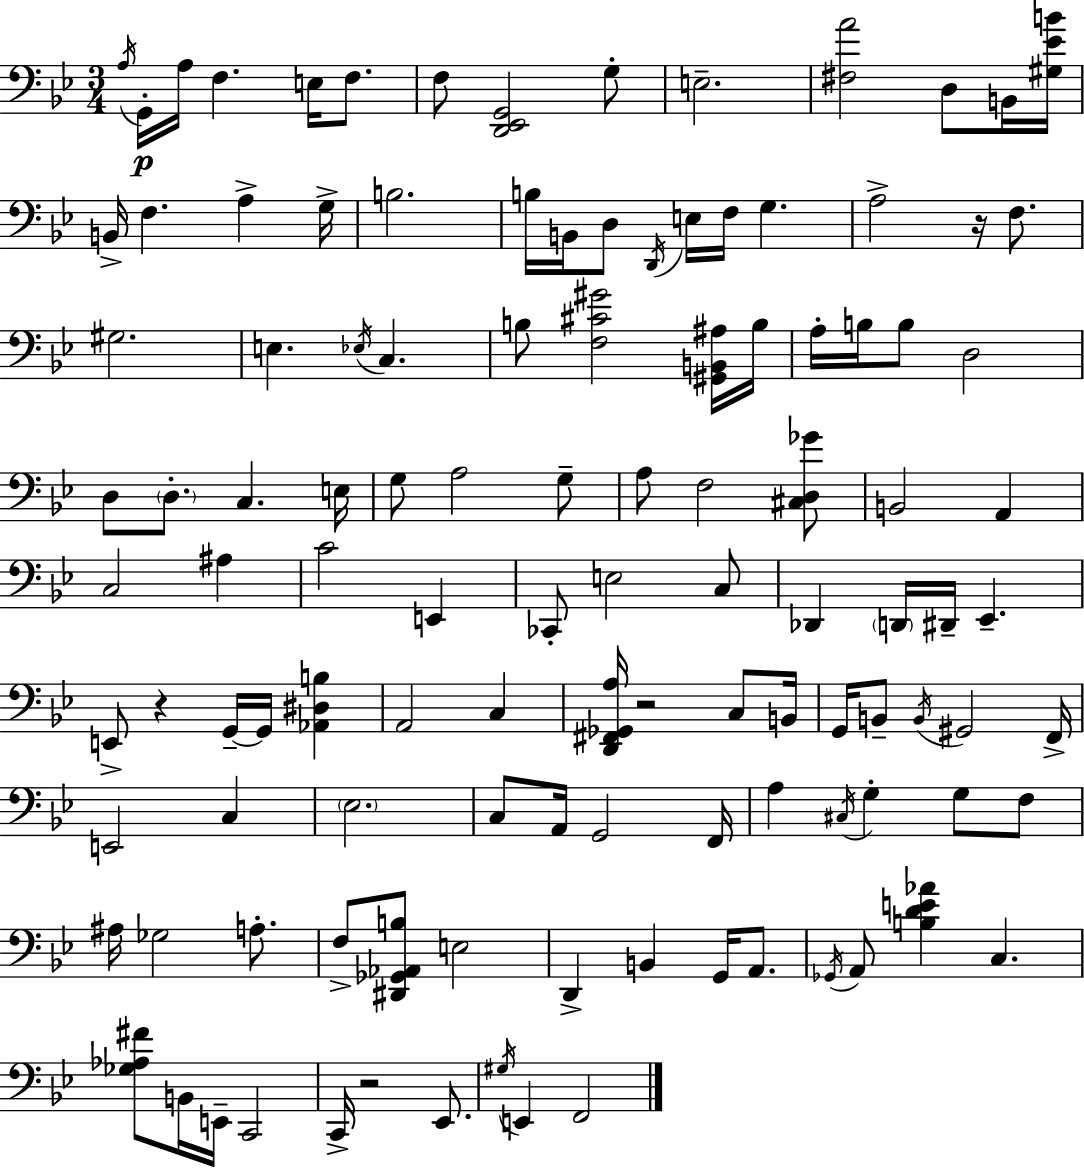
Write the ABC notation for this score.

X:1
T:
M:3/4
L:1/8
K:Gm clef=bass
{/A,/2} !p!.G,,/2 A,/2 F,3 =E,/2 F,3/2 | F, [D,,E,,G,,]4 .G, | !tenuto!=E,6 | [^F,A]4 D, =B,,/2 [^G,E=B]/2 |
!accent!=B,,/2 F,3 !accent!A,2 !accent!G,/2 | =B,6 | =B,/2 =B,,/2 D, {/D,,/2} =E,/2 F,/2 G,3 | !accent!A,4 z/2 F,3/2 |
^G,6 | =E,3 {/_E,/2} C,3 | =B, [F,^C^G]4 [^G,,=B,,^A,]/2 =B,/2 | .A,/2 =B,/2 =B, D,4 |
D, .D,3/2 C,3 =E,/2 | G, A,4 !tenuto!G, | A, F,4 [^C,D,_G] | =B,,4 A,,2 |
C,4 ^A,2 | C4 =E,,2 | ._C,, =E,4 =C, | _D,,2 =D,,/2 !tenuto!^D,,/2 !tenuto!E,,3 |
!accent!=E,, z2 !tenuto!G,,/2- G,,/2 [_A,,^D,=B,]2 | A,,4 C,2 | [D,,^F,,_G,,A,]/2 z4 C, =B,,/2 | G,,/2 !tenuto!=B,, {/=B,,/2} ^G,,4 !accent!F,,/2 |
=E,,4 C,2 | E,6 | C, A,,/2 G,,4 F,,/2 | A,2 {/^C,/2} .G,2 G, F, |
^A,/2 _G,4 .=A,3/2 | !accent!F, [^D,,_G,,_A,,=B,] =E,4 | !accent!D,,2 =B,,2 G,,/2 A,,3/2 | {/_G,,/2} A,, [=B,D=E_A]2 C,3 |
[_G,_A,^F] =B,,/2 !tenuto!=E,,/2 C,,4 | !accent!C,,/2 z4 E,,3/2 | {/^G,/2} =E,,2 F,,4 |]